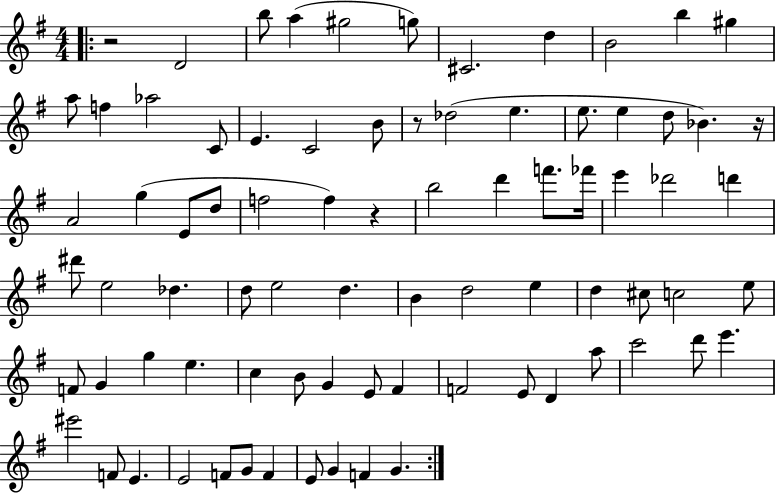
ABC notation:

X:1
T:
M:4/4
L:1/8
K:G
|: z4 D4 | b (a2 ^g4 =g) | ^C6 d2 | B4 b2 ^g2 |
a =f2 _a4 C | E3 C4 B | z (_d4 e3 | e3/2 e2 d _B3) z/2 |
A4 (g2 E d | =f4 =f2) z2 | b4 d'2 =f'3/2 _f'/2 | e'2 _d'4 =d'2 |
^d' e4 _d3 | d e4 d3 | B2 d4 e2 | d2 ^c =c4 e |
=F G2 g2 e3 | c2 B G2 E F2 | =F4 E D2 a | c'4 d' e'3 |
^e'4 =F =E3 | E4 =F G =F2 | E G2 =F2 G3 :|